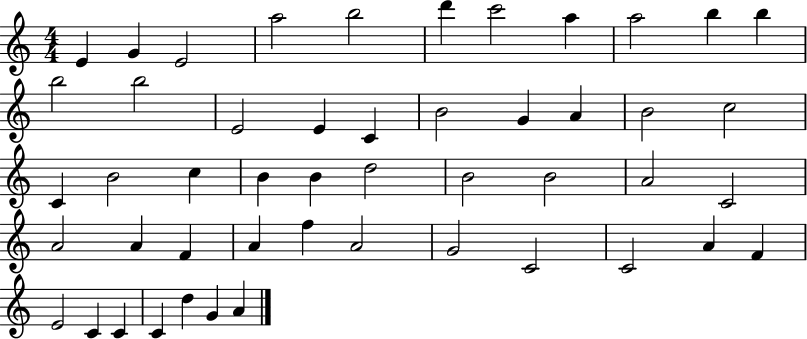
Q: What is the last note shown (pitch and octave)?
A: A4